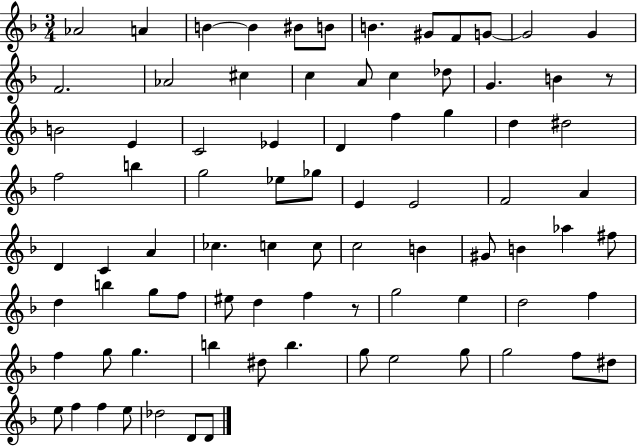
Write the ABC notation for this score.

X:1
T:
M:3/4
L:1/8
K:F
_A4 =A2 | =B2- =B2 ^B =B | =B3 ^G F =G- | G4 G2 |
F6 | _A4 ^c2 | c2 A c2 _d | G3 =B2 z |
=B4 E2 | C4 _E2 | D2 f2 g2 | d2 ^d4 |
f4 =b2 | g4 _e _g | E2 E4 | F4 A2 |
D2 C2 A2 | _c3 =c2 =c | c4 =B2 | ^G =B2 _a2 ^f |
d2 =b2 g f | ^e d2 f2 z | g4 e2 | d4 f2 |
f2 g g3 | =b2 ^d =b3 | g e4 g | g4 f ^d |
e f2 f2 e | _d4 =D =D |]